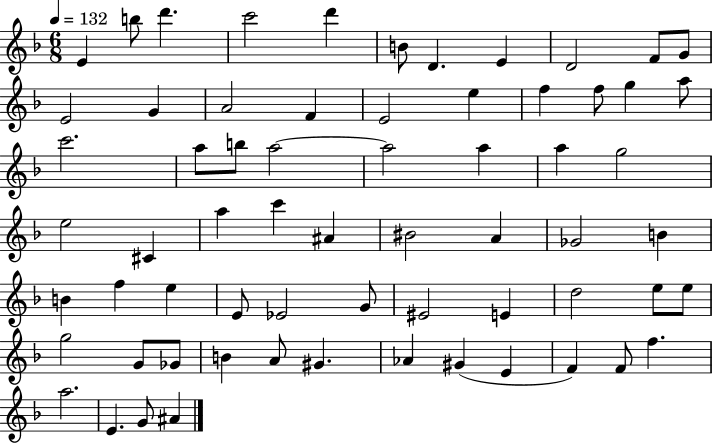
X:1
T:
M:6/8
L:1/8
Q:1/4=132
K:F
E2 =b d'3 | c'4 d'2 | =B D3 E2 | D4 F G |
E4 G2 | A4 F2 | E4 e2 | f2 f g2 a |
c'6 | a =b a4- | a4 a2 | a2 g4 |
e4 ^C2 | a2 c'2 ^A2 | ^B4 A2 | _G4 =B2 |
=B2 f2 e2 | E _E4 G | ^E4 =E2 | d4 e e |
g4 G _G | =B2 A ^G3 | _A2 (^G2 E2 | F2) F f3 |
a6 | E3 G ^A2 |]